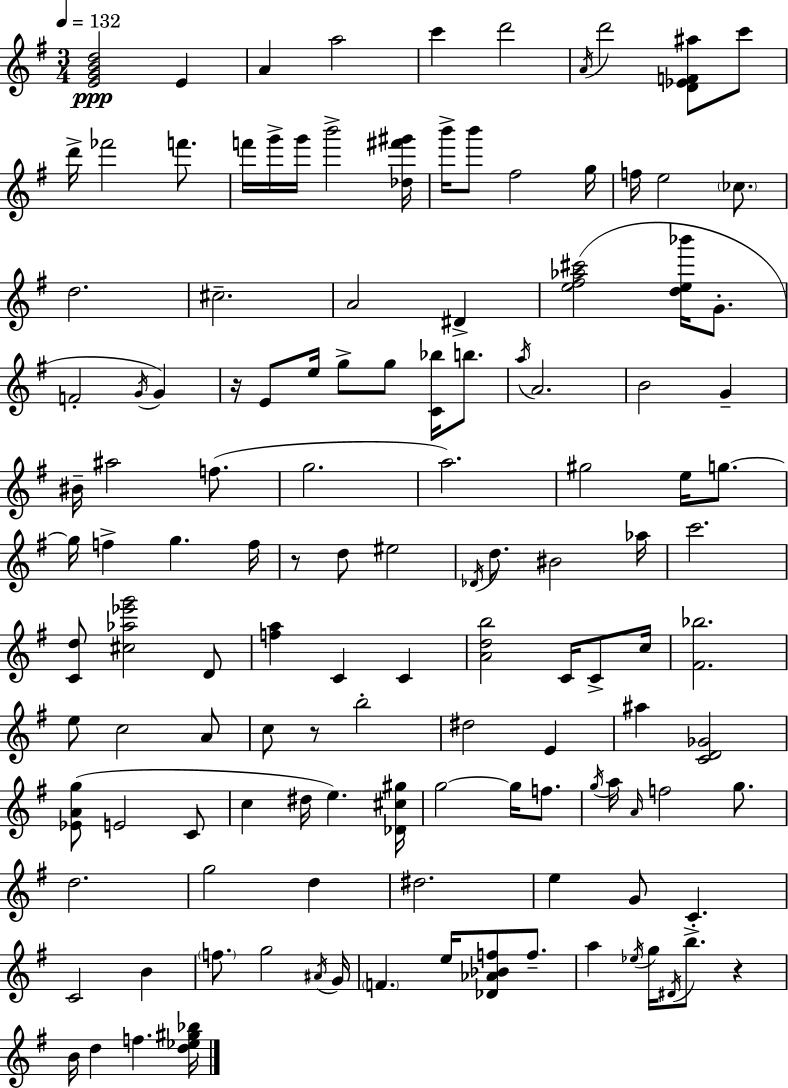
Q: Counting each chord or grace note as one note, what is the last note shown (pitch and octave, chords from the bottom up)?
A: [D5,Eb5,G#5,Bb5]